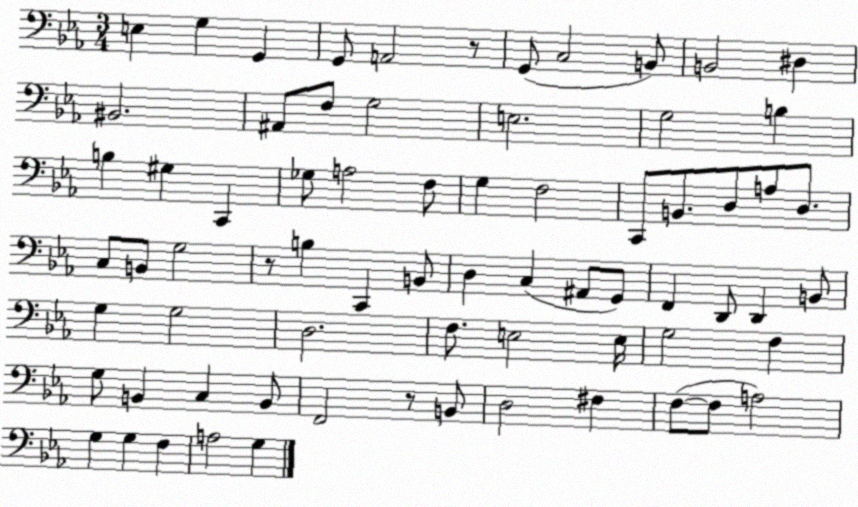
X:1
T:
M:3/4
L:1/8
K:Eb clef=bass
=E,2 G,2 G,,2 | G,, =A,,4 z | (G,, C,4 =B,,) | =B,,4 ^D,2 |
^B,,6 | ^A,, F, G,4 | =E,6 | G,4 =B,2 |
=B,2 ^G,2 C,,2 | _G, =A,4 F, | G,2 F,4 | C,, =B,,3/2 D, =A, D,3/2 |
C, =B,, G,4 | z =B,2 C,,2 =B,, | D,2 (C,2 ^A,, G,,) | F,,2 D,, D,,2 =B,, |
G,2 G,4 | D,6 | F,3/2 =E,4 =E,/2 | G,4 F,2 |
G, =B,,2 C,2 =B,, | F,,4 z =B,, | D,4 ^F,2 | (F,- F, =A,4) |
G,2 G,2 F,2 | =A,4 G,2 |]